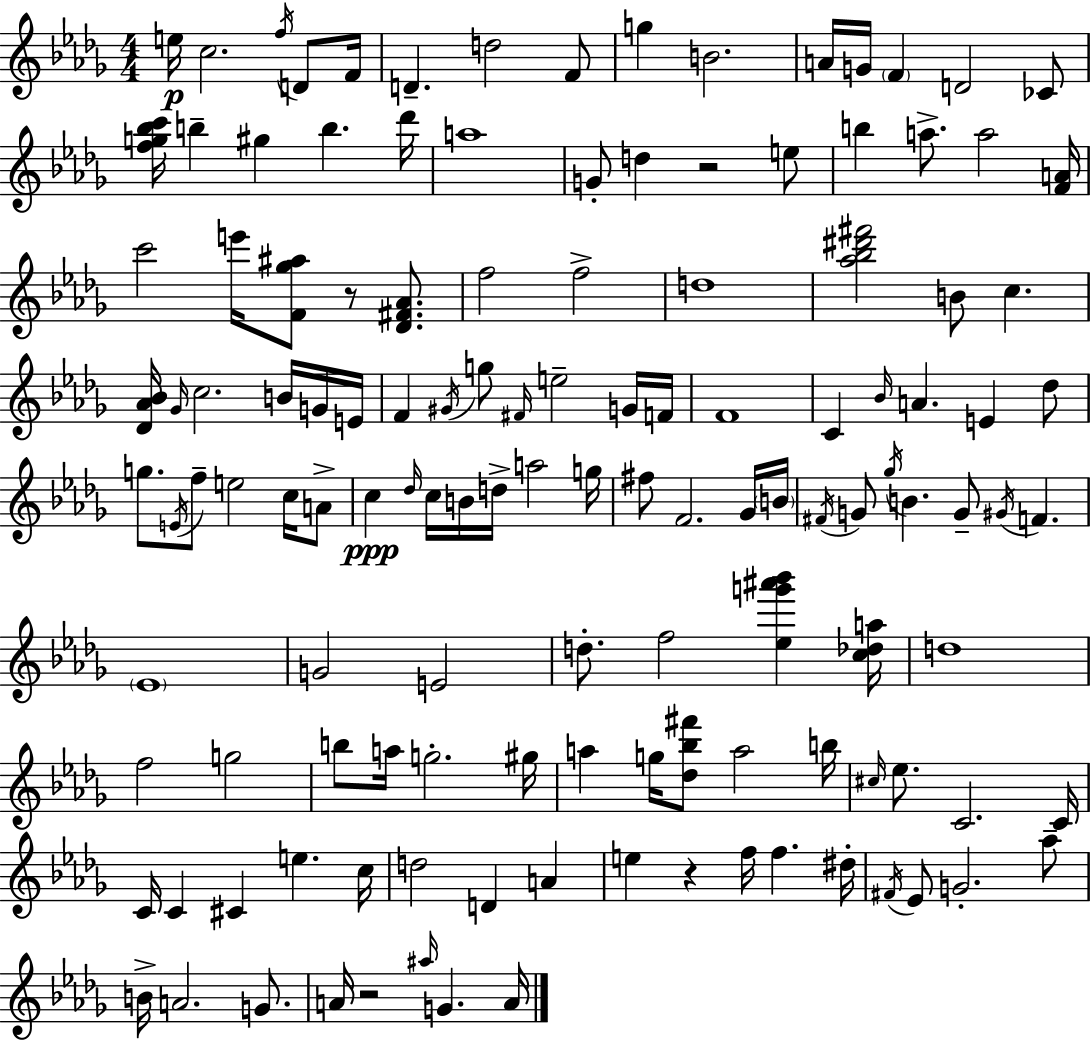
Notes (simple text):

E5/s C5/h. {F5/s} D4/e F4/s D4/q. D5/h F4/e G5/q B4/h. A4/s G4/s F4/q D4/h Cb4/e [F5,G5,Bb5,C6]/s B5/q G#5/q B5/q. Db6/s A5/w G4/e D5/q R/h E5/e B5/q A5/e. A5/h [F4,A4]/s C6/h E6/s [F4,Gb5,A#5]/e R/e [Db4,F#4,Ab4]/e. F5/h F5/h D5/w [Ab5,Bb5,D#6,F#6]/h B4/e C5/q. [Db4,Ab4,Bb4]/s {Gb4/s} C5/h. B4/s G4/s E4/s F4/q {G#4/s} G5/e {F#4/s} E5/h G4/s F4/s F4/w C4/q {Bb4/s} A4/q. E4/q Db5/e G5/e. {E4/s} F5/e E5/h C5/s A4/e C5/q {Db5/s} C5/s B4/s D5/s A5/h G5/s F#5/e F4/h. Gb4/s B4/s {F#4/s} G4/e {Gb5/s} B4/q. G4/e {G#4/s} F4/q. Eb4/w G4/h E4/h D5/e. F5/h [Eb5,G6,A#6,Bb6]/q [C5,Db5,A5]/s D5/w F5/h G5/h B5/e A5/s G5/h. G#5/s A5/q G5/s [Db5,Bb5,F#6]/e A5/h B5/s {C#5/s} Eb5/e. C4/h. C4/s C4/s C4/q C#4/q E5/q. C5/s D5/h D4/q A4/q E5/q R/q F5/s F5/q. D#5/s {F#4/s} Eb4/e G4/h. Ab5/e B4/s A4/h. G4/e. A4/s R/h {A#5/s} G4/q. A4/s